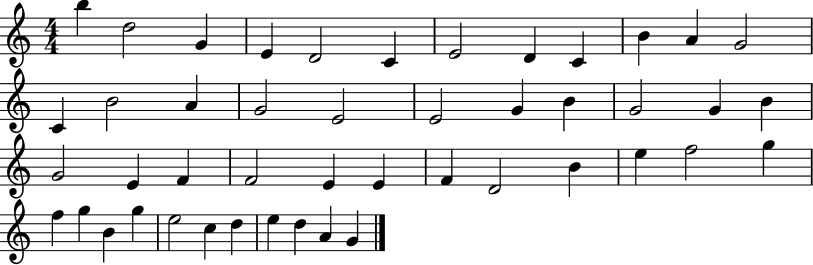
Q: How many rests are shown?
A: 0